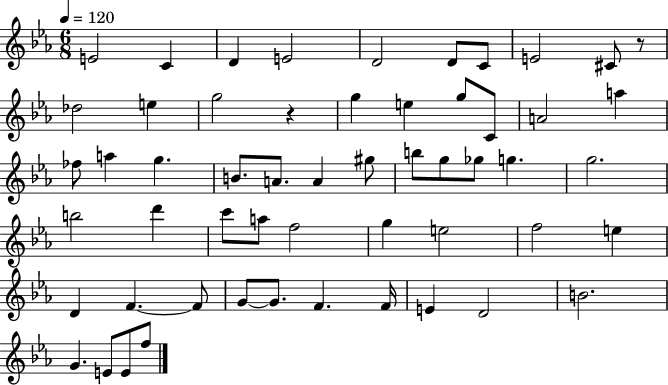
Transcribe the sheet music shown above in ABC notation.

X:1
T:
M:6/8
L:1/8
Q:1/4=120
K:Eb
=E4 C2 | D2 =E4 | D4 D C | =E4 ^C z |
_d4 =e2 | g4 z2 | g2 =e2 g C | =A4 =a2 |
_f =a2 g3 | =B3/2 =A3/2 =A2 ^g | =b g _g =g3 | g6 |
=b4 d'2 | c' =a f4 | g2 =e4 | f4 =e2 |
D2 F3- F | G- G3/2 F3 F/2 | =E2 D4 | =B6 |
G3 =E =E f |]